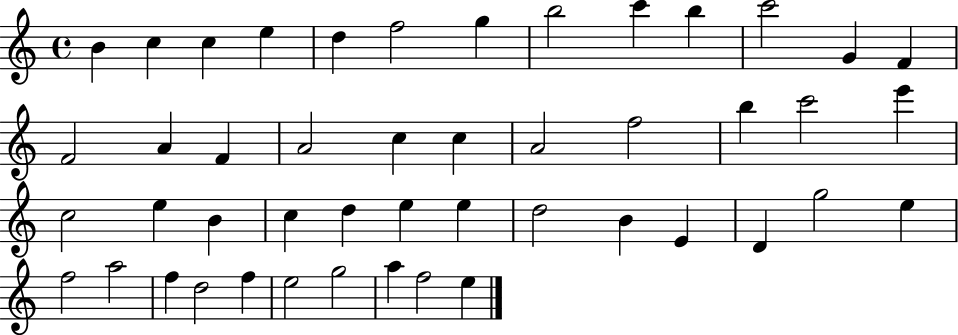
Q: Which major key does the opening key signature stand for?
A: C major